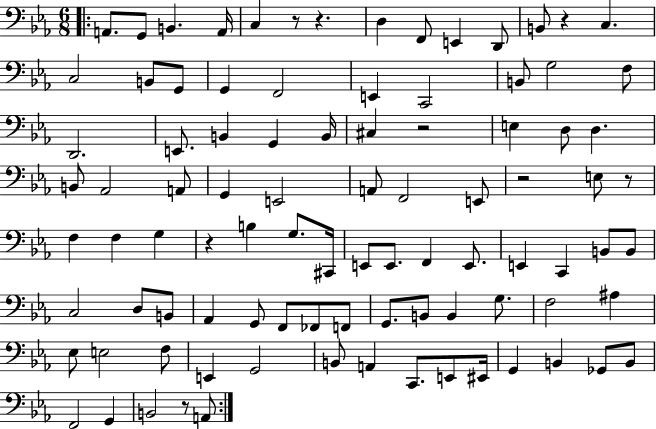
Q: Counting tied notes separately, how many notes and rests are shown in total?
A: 93